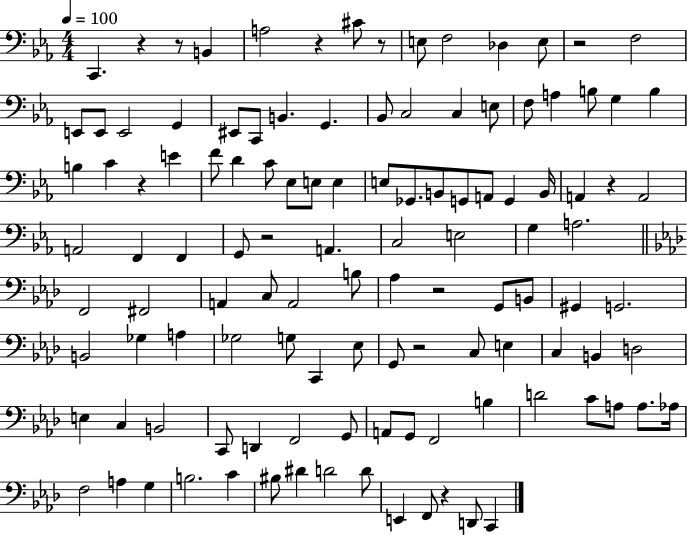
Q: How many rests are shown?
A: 11